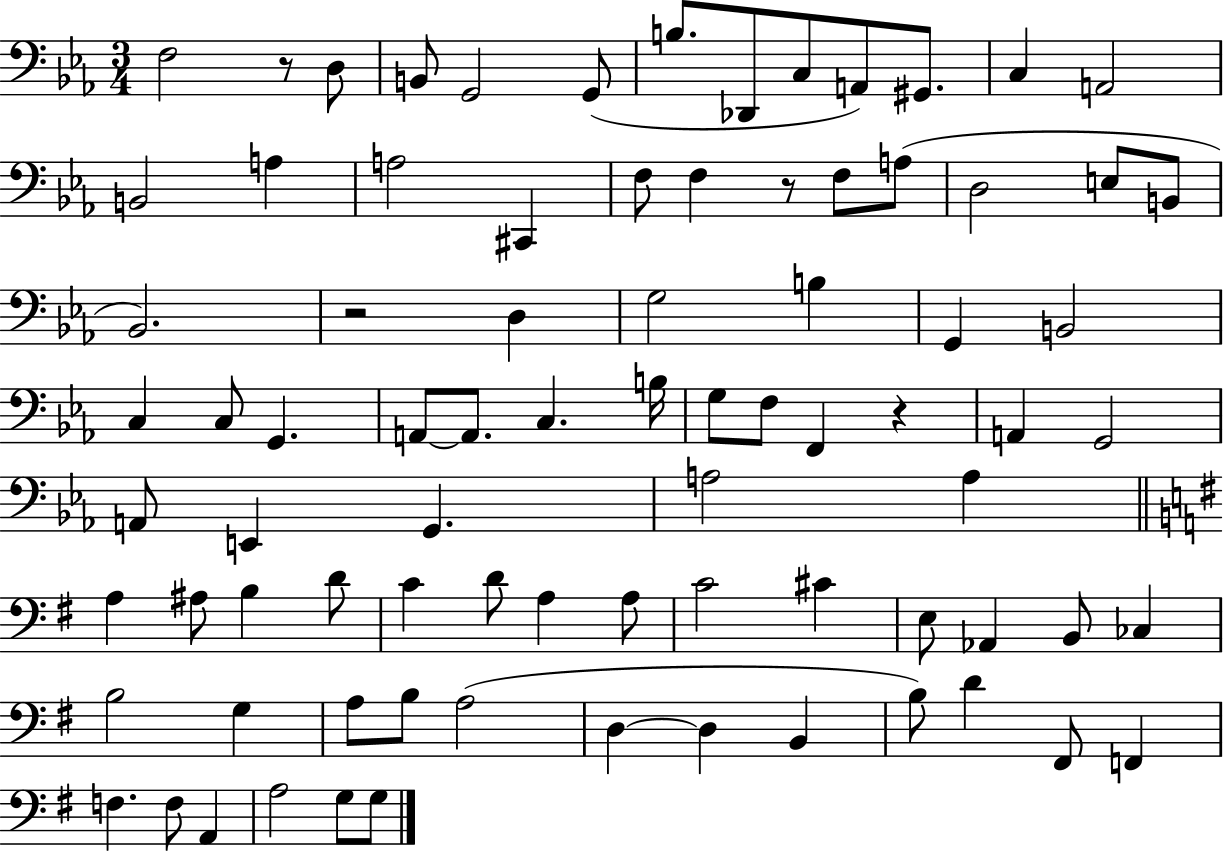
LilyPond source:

{
  \clef bass
  \numericTimeSignature
  \time 3/4
  \key ees \major
  f2 r8 d8 | b,8 g,2 g,8( | b8. des,8 c8 a,8) gis,8. | c4 a,2 | \break b,2 a4 | a2 cis,4 | f8 f4 r8 f8 a8( | d2 e8 b,8 | \break bes,2.) | r2 d4 | g2 b4 | g,4 b,2 | \break c4 c8 g,4. | a,8~ a,8. c4. b16 | g8 f8 f,4 r4 | a,4 g,2 | \break a,8 e,4 g,4. | a2 a4 | \bar "||" \break \key g \major a4 ais8 b4 d'8 | c'4 d'8 a4 a8 | c'2 cis'4 | e8 aes,4 b,8 ces4 | \break b2 g4 | a8 b8 a2( | d4~ d4 b,4 | b8) d'4 fis,8 f,4 | \break f4. f8 a,4 | a2 g8 g8 | \bar "|."
}